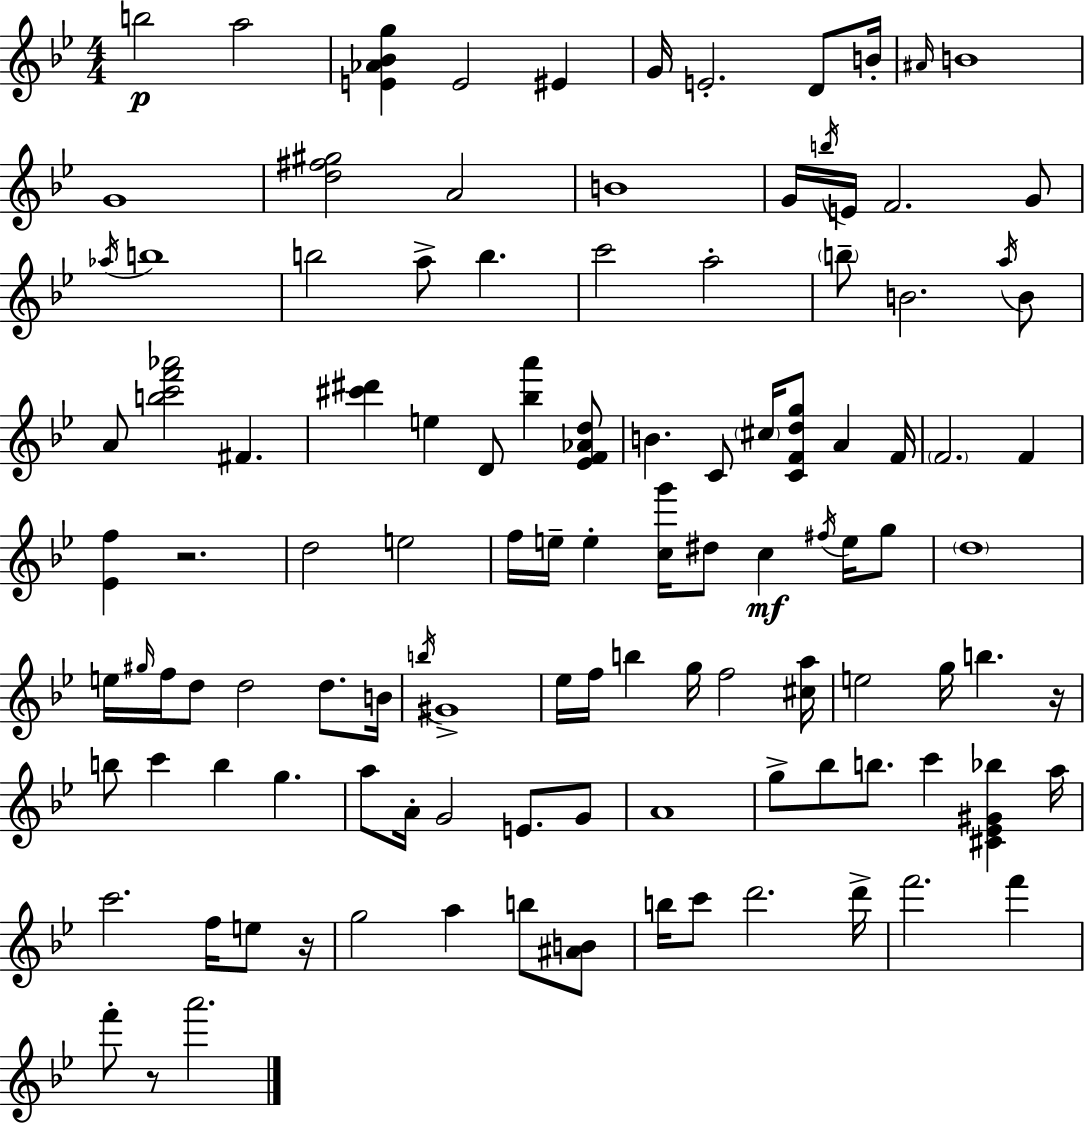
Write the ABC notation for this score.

X:1
T:
M:4/4
L:1/8
K:Bb
!p!=b4 a4 | [=E_ABg]2 =E4 ^E2 | G/2 .=E6 D .=B/2 | {^A/2} =B8 |
G8 | [d^f^g]4 A4 | =B8 | G/2 {/=b/2} =E/2 F6 G |
{/_a/2} =b8 | =b4 !accent!a =b3 | c'4 .a4 | !tenuto!=b =B6 {/a/2} =B |
A [=bc'f'_a']4 ^F3 | [^c'^d']2 =e2 =D [ba']2 [_EF_A=d] | =B3 C ^c/2 [=CFdg] A2 F/2 | F6 F2 |
[Ef]2 z6 | d4 =e4 | f/2 !tenuto!=e/2 .=e2 [cg']/2 ^d !mf!c2 {/^f/2} =e/2 g | d8 |
=e/2 {^g/2} f/2 d d4 d3/2 =B/2 | {/=b/2} !accent!^G8 | e/2 f/2 =b2 g/2 f4 [^ca]/2 | =e4 g/2 =b3 z/2 |
=b c'2 =b2 g3 | a .A/2 G4 =E3/2 G | A8 | !accent!g b =b3/2 c'2 [^CE^G_b]2 a/2 |
c'6 f/2 =e z/2 | g4 a2 =b [^A=B] | =b/2 c' d'6 !accent!d'/2 | f'6 f'2 |
.f' z a'6 |]